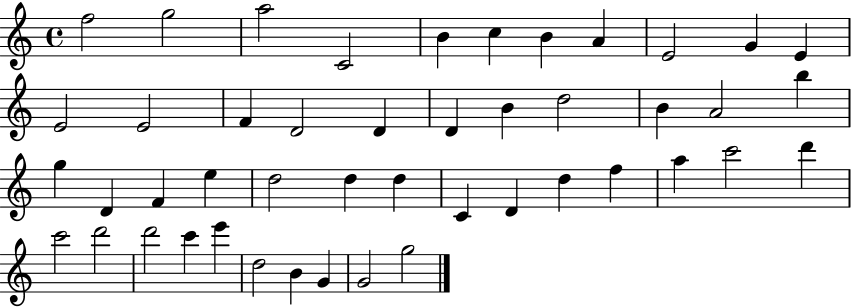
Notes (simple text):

F5/h G5/h A5/h C4/h B4/q C5/q B4/q A4/q E4/h G4/q E4/q E4/h E4/h F4/q D4/h D4/q D4/q B4/q D5/h B4/q A4/h B5/q G5/q D4/q F4/q E5/q D5/h D5/q D5/q C4/q D4/q D5/q F5/q A5/q C6/h D6/q C6/h D6/h D6/h C6/q E6/q D5/h B4/q G4/q G4/h G5/h